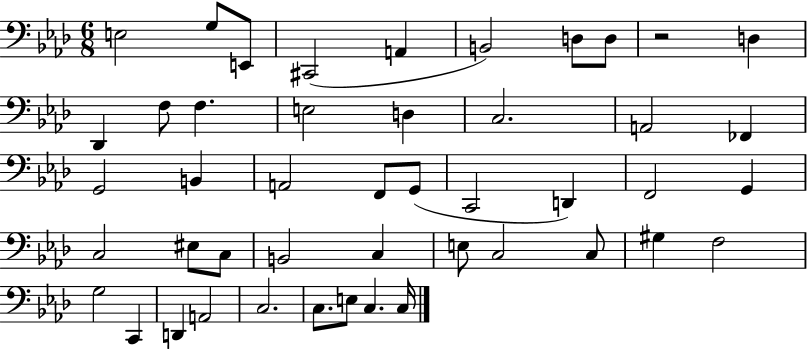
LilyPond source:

{
  \clef bass
  \numericTimeSignature
  \time 6/8
  \key aes \major
  e2 g8 e,8 | cis,2( a,4 | b,2) d8 d8 | r2 d4 | \break des,4 f8 f4. | e2 d4 | c2. | a,2 fes,4 | \break g,2 b,4 | a,2 f,8 g,8( | c,2 d,4) | f,2 g,4 | \break c2 eis8 c8 | b,2 c4 | e8 c2 c8 | gis4 f2 | \break g2 c,4 | d,4 a,2 | c2. | c8. e8 c4. c16 | \break \bar "|."
}